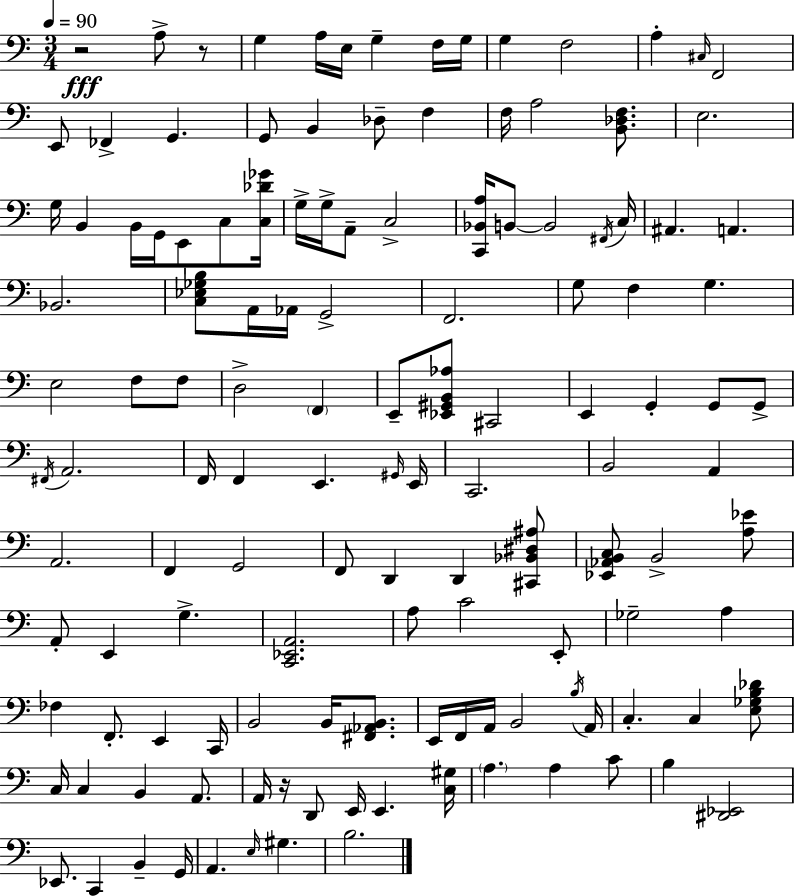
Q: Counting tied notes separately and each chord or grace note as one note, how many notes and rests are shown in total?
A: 132